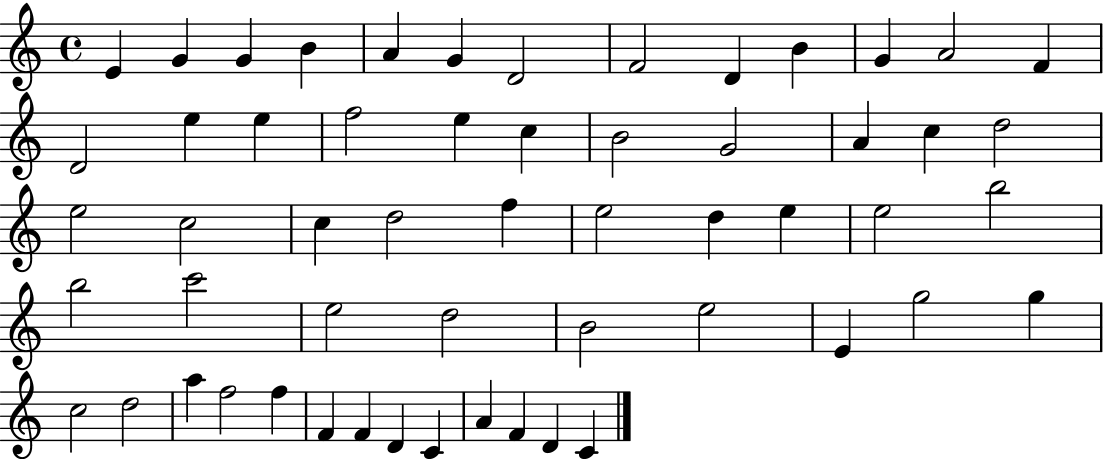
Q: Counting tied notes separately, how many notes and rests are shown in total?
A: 56